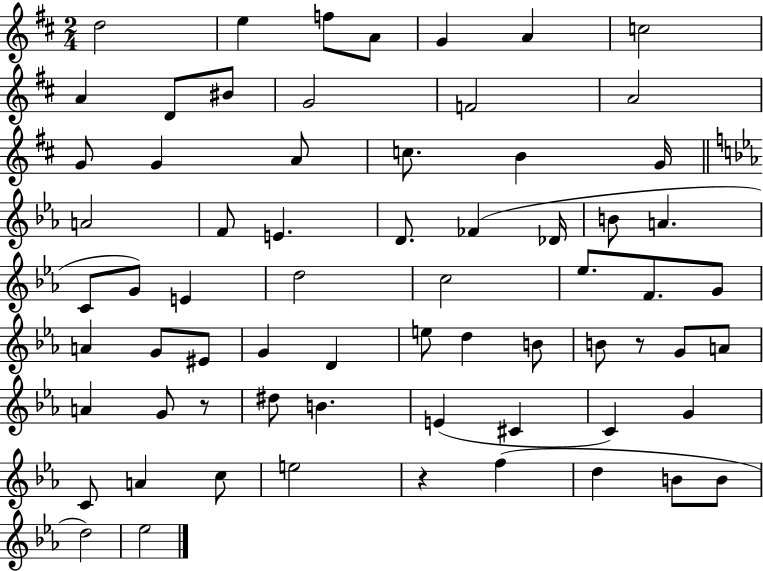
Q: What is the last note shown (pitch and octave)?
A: Eb5